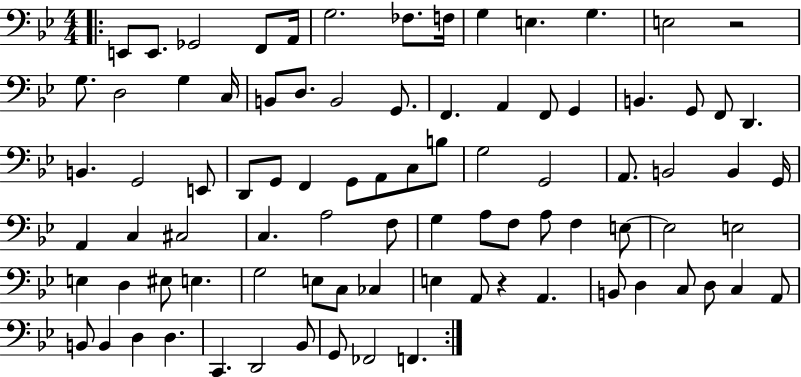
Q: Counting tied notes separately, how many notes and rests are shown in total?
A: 87